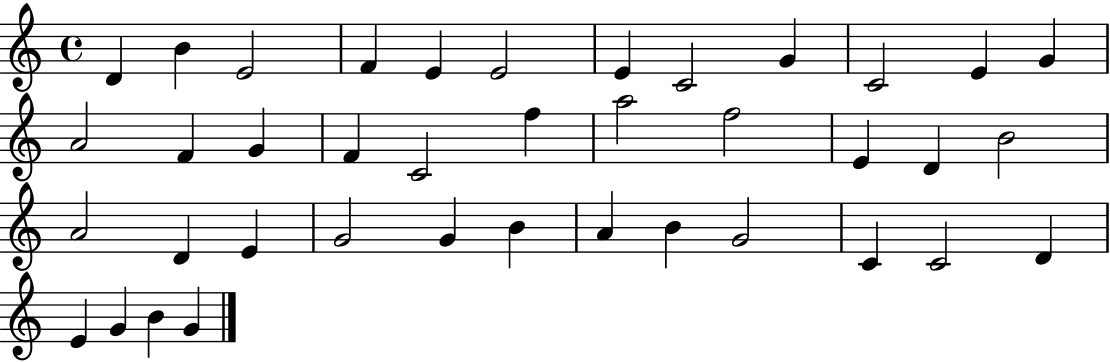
{
  \clef treble
  \time 4/4
  \defaultTimeSignature
  \key c \major
  d'4 b'4 e'2 | f'4 e'4 e'2 | e'4 c'2 g'4 | c'2 e'4 g'4 | \break a'2 f'4 g'4 | f'4 c'2 f''4 | a''2 f''2 | e'4 d'4 b'2 | \break a'2 d'4 e'4 | g'2 g'4 b'4 | a'4 b'4 g'2 | c'4 c'2 d'4 | \break e'4 g'4 b'4 g'4 | \bar "|."
}